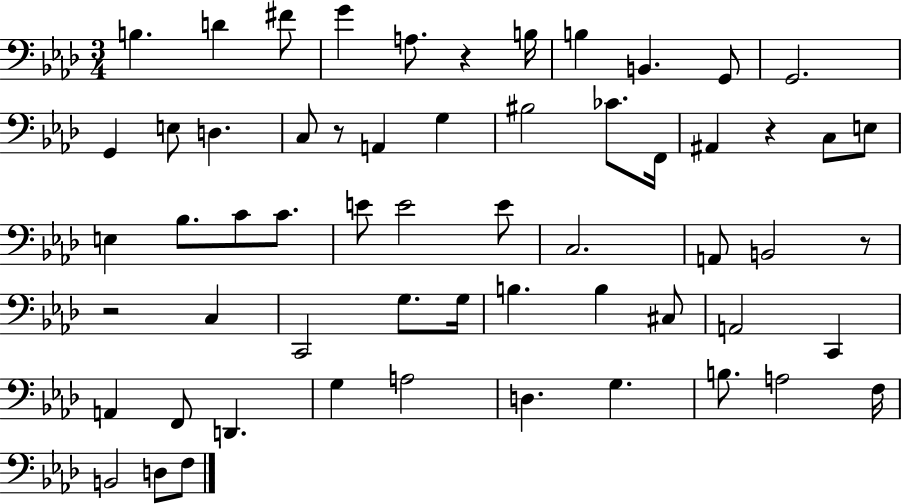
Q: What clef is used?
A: bass